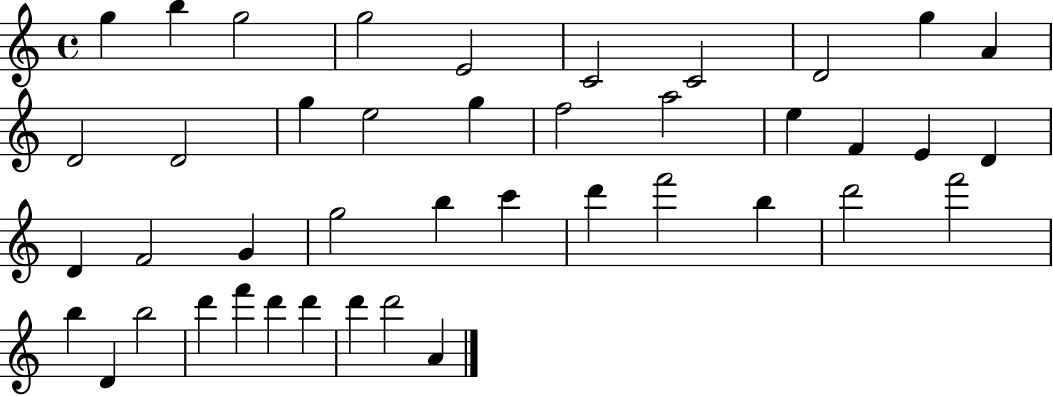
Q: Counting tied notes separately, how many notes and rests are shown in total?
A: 42